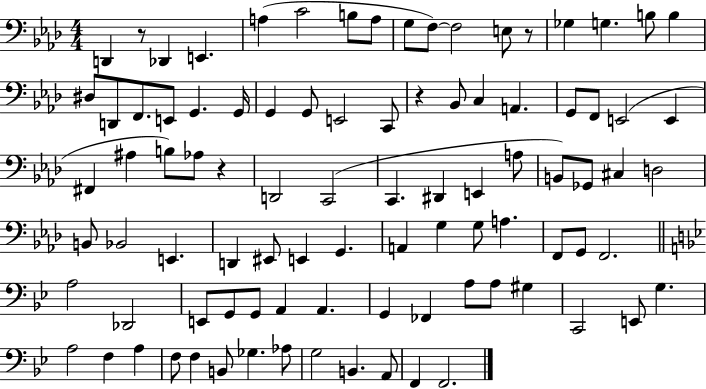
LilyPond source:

{
  \clef bass
  \numericTimeSignature
  \time 4/4
  \key aes \major
  d,4 r8 des,4 e,4. | a4( c'2 b8 a8 | g8 f8~) f2 e8 r8 | ges4 g4. b8 b4 | \break dis8 d,8 f,8. e,8 g,4. g,16 | g,4 g,8 e,2 c,8 | r4 bes,8 c4 a,4. | g,8 f,8 e,2( e,4 | \break fis,4 ais4 b8) aes8 r4 | d,2 c,2( | c,4. dis,4 e,4 a8 | b,8) ges,8 cis4 d2 | \break b,8 bes,2 e,4. | d,4 eis,8 e,4 g,4. | a,4 g4 g8 a4. | f,8 g,8 f,2. | \break \bar "||" \break \key bes \major a2 des,2 | e,8 g,8 g,8 a,4 a,4. | g,4 fes,4 a8 a8 gis4 | c,2 e,8 g4. | \break a2 f4 a4 | f8 f4 b,8 ges4. aes8 | g2 b,4. a,8 | f,4 f,2. | \break \bar "|."
}